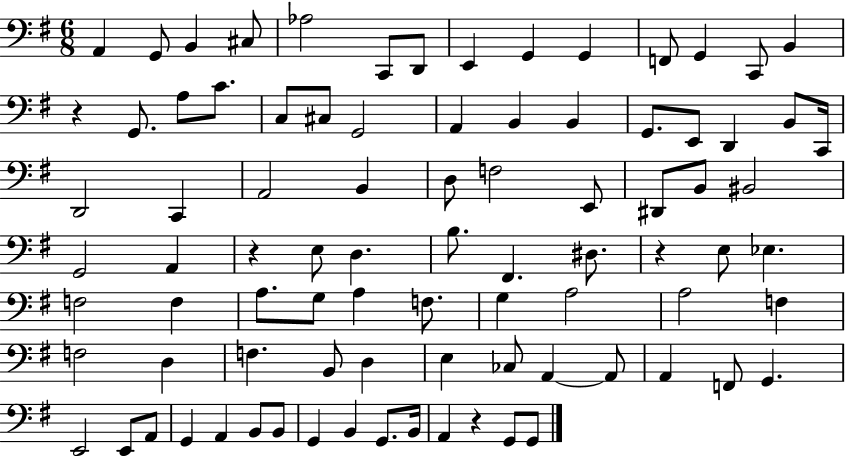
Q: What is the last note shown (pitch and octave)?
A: G2